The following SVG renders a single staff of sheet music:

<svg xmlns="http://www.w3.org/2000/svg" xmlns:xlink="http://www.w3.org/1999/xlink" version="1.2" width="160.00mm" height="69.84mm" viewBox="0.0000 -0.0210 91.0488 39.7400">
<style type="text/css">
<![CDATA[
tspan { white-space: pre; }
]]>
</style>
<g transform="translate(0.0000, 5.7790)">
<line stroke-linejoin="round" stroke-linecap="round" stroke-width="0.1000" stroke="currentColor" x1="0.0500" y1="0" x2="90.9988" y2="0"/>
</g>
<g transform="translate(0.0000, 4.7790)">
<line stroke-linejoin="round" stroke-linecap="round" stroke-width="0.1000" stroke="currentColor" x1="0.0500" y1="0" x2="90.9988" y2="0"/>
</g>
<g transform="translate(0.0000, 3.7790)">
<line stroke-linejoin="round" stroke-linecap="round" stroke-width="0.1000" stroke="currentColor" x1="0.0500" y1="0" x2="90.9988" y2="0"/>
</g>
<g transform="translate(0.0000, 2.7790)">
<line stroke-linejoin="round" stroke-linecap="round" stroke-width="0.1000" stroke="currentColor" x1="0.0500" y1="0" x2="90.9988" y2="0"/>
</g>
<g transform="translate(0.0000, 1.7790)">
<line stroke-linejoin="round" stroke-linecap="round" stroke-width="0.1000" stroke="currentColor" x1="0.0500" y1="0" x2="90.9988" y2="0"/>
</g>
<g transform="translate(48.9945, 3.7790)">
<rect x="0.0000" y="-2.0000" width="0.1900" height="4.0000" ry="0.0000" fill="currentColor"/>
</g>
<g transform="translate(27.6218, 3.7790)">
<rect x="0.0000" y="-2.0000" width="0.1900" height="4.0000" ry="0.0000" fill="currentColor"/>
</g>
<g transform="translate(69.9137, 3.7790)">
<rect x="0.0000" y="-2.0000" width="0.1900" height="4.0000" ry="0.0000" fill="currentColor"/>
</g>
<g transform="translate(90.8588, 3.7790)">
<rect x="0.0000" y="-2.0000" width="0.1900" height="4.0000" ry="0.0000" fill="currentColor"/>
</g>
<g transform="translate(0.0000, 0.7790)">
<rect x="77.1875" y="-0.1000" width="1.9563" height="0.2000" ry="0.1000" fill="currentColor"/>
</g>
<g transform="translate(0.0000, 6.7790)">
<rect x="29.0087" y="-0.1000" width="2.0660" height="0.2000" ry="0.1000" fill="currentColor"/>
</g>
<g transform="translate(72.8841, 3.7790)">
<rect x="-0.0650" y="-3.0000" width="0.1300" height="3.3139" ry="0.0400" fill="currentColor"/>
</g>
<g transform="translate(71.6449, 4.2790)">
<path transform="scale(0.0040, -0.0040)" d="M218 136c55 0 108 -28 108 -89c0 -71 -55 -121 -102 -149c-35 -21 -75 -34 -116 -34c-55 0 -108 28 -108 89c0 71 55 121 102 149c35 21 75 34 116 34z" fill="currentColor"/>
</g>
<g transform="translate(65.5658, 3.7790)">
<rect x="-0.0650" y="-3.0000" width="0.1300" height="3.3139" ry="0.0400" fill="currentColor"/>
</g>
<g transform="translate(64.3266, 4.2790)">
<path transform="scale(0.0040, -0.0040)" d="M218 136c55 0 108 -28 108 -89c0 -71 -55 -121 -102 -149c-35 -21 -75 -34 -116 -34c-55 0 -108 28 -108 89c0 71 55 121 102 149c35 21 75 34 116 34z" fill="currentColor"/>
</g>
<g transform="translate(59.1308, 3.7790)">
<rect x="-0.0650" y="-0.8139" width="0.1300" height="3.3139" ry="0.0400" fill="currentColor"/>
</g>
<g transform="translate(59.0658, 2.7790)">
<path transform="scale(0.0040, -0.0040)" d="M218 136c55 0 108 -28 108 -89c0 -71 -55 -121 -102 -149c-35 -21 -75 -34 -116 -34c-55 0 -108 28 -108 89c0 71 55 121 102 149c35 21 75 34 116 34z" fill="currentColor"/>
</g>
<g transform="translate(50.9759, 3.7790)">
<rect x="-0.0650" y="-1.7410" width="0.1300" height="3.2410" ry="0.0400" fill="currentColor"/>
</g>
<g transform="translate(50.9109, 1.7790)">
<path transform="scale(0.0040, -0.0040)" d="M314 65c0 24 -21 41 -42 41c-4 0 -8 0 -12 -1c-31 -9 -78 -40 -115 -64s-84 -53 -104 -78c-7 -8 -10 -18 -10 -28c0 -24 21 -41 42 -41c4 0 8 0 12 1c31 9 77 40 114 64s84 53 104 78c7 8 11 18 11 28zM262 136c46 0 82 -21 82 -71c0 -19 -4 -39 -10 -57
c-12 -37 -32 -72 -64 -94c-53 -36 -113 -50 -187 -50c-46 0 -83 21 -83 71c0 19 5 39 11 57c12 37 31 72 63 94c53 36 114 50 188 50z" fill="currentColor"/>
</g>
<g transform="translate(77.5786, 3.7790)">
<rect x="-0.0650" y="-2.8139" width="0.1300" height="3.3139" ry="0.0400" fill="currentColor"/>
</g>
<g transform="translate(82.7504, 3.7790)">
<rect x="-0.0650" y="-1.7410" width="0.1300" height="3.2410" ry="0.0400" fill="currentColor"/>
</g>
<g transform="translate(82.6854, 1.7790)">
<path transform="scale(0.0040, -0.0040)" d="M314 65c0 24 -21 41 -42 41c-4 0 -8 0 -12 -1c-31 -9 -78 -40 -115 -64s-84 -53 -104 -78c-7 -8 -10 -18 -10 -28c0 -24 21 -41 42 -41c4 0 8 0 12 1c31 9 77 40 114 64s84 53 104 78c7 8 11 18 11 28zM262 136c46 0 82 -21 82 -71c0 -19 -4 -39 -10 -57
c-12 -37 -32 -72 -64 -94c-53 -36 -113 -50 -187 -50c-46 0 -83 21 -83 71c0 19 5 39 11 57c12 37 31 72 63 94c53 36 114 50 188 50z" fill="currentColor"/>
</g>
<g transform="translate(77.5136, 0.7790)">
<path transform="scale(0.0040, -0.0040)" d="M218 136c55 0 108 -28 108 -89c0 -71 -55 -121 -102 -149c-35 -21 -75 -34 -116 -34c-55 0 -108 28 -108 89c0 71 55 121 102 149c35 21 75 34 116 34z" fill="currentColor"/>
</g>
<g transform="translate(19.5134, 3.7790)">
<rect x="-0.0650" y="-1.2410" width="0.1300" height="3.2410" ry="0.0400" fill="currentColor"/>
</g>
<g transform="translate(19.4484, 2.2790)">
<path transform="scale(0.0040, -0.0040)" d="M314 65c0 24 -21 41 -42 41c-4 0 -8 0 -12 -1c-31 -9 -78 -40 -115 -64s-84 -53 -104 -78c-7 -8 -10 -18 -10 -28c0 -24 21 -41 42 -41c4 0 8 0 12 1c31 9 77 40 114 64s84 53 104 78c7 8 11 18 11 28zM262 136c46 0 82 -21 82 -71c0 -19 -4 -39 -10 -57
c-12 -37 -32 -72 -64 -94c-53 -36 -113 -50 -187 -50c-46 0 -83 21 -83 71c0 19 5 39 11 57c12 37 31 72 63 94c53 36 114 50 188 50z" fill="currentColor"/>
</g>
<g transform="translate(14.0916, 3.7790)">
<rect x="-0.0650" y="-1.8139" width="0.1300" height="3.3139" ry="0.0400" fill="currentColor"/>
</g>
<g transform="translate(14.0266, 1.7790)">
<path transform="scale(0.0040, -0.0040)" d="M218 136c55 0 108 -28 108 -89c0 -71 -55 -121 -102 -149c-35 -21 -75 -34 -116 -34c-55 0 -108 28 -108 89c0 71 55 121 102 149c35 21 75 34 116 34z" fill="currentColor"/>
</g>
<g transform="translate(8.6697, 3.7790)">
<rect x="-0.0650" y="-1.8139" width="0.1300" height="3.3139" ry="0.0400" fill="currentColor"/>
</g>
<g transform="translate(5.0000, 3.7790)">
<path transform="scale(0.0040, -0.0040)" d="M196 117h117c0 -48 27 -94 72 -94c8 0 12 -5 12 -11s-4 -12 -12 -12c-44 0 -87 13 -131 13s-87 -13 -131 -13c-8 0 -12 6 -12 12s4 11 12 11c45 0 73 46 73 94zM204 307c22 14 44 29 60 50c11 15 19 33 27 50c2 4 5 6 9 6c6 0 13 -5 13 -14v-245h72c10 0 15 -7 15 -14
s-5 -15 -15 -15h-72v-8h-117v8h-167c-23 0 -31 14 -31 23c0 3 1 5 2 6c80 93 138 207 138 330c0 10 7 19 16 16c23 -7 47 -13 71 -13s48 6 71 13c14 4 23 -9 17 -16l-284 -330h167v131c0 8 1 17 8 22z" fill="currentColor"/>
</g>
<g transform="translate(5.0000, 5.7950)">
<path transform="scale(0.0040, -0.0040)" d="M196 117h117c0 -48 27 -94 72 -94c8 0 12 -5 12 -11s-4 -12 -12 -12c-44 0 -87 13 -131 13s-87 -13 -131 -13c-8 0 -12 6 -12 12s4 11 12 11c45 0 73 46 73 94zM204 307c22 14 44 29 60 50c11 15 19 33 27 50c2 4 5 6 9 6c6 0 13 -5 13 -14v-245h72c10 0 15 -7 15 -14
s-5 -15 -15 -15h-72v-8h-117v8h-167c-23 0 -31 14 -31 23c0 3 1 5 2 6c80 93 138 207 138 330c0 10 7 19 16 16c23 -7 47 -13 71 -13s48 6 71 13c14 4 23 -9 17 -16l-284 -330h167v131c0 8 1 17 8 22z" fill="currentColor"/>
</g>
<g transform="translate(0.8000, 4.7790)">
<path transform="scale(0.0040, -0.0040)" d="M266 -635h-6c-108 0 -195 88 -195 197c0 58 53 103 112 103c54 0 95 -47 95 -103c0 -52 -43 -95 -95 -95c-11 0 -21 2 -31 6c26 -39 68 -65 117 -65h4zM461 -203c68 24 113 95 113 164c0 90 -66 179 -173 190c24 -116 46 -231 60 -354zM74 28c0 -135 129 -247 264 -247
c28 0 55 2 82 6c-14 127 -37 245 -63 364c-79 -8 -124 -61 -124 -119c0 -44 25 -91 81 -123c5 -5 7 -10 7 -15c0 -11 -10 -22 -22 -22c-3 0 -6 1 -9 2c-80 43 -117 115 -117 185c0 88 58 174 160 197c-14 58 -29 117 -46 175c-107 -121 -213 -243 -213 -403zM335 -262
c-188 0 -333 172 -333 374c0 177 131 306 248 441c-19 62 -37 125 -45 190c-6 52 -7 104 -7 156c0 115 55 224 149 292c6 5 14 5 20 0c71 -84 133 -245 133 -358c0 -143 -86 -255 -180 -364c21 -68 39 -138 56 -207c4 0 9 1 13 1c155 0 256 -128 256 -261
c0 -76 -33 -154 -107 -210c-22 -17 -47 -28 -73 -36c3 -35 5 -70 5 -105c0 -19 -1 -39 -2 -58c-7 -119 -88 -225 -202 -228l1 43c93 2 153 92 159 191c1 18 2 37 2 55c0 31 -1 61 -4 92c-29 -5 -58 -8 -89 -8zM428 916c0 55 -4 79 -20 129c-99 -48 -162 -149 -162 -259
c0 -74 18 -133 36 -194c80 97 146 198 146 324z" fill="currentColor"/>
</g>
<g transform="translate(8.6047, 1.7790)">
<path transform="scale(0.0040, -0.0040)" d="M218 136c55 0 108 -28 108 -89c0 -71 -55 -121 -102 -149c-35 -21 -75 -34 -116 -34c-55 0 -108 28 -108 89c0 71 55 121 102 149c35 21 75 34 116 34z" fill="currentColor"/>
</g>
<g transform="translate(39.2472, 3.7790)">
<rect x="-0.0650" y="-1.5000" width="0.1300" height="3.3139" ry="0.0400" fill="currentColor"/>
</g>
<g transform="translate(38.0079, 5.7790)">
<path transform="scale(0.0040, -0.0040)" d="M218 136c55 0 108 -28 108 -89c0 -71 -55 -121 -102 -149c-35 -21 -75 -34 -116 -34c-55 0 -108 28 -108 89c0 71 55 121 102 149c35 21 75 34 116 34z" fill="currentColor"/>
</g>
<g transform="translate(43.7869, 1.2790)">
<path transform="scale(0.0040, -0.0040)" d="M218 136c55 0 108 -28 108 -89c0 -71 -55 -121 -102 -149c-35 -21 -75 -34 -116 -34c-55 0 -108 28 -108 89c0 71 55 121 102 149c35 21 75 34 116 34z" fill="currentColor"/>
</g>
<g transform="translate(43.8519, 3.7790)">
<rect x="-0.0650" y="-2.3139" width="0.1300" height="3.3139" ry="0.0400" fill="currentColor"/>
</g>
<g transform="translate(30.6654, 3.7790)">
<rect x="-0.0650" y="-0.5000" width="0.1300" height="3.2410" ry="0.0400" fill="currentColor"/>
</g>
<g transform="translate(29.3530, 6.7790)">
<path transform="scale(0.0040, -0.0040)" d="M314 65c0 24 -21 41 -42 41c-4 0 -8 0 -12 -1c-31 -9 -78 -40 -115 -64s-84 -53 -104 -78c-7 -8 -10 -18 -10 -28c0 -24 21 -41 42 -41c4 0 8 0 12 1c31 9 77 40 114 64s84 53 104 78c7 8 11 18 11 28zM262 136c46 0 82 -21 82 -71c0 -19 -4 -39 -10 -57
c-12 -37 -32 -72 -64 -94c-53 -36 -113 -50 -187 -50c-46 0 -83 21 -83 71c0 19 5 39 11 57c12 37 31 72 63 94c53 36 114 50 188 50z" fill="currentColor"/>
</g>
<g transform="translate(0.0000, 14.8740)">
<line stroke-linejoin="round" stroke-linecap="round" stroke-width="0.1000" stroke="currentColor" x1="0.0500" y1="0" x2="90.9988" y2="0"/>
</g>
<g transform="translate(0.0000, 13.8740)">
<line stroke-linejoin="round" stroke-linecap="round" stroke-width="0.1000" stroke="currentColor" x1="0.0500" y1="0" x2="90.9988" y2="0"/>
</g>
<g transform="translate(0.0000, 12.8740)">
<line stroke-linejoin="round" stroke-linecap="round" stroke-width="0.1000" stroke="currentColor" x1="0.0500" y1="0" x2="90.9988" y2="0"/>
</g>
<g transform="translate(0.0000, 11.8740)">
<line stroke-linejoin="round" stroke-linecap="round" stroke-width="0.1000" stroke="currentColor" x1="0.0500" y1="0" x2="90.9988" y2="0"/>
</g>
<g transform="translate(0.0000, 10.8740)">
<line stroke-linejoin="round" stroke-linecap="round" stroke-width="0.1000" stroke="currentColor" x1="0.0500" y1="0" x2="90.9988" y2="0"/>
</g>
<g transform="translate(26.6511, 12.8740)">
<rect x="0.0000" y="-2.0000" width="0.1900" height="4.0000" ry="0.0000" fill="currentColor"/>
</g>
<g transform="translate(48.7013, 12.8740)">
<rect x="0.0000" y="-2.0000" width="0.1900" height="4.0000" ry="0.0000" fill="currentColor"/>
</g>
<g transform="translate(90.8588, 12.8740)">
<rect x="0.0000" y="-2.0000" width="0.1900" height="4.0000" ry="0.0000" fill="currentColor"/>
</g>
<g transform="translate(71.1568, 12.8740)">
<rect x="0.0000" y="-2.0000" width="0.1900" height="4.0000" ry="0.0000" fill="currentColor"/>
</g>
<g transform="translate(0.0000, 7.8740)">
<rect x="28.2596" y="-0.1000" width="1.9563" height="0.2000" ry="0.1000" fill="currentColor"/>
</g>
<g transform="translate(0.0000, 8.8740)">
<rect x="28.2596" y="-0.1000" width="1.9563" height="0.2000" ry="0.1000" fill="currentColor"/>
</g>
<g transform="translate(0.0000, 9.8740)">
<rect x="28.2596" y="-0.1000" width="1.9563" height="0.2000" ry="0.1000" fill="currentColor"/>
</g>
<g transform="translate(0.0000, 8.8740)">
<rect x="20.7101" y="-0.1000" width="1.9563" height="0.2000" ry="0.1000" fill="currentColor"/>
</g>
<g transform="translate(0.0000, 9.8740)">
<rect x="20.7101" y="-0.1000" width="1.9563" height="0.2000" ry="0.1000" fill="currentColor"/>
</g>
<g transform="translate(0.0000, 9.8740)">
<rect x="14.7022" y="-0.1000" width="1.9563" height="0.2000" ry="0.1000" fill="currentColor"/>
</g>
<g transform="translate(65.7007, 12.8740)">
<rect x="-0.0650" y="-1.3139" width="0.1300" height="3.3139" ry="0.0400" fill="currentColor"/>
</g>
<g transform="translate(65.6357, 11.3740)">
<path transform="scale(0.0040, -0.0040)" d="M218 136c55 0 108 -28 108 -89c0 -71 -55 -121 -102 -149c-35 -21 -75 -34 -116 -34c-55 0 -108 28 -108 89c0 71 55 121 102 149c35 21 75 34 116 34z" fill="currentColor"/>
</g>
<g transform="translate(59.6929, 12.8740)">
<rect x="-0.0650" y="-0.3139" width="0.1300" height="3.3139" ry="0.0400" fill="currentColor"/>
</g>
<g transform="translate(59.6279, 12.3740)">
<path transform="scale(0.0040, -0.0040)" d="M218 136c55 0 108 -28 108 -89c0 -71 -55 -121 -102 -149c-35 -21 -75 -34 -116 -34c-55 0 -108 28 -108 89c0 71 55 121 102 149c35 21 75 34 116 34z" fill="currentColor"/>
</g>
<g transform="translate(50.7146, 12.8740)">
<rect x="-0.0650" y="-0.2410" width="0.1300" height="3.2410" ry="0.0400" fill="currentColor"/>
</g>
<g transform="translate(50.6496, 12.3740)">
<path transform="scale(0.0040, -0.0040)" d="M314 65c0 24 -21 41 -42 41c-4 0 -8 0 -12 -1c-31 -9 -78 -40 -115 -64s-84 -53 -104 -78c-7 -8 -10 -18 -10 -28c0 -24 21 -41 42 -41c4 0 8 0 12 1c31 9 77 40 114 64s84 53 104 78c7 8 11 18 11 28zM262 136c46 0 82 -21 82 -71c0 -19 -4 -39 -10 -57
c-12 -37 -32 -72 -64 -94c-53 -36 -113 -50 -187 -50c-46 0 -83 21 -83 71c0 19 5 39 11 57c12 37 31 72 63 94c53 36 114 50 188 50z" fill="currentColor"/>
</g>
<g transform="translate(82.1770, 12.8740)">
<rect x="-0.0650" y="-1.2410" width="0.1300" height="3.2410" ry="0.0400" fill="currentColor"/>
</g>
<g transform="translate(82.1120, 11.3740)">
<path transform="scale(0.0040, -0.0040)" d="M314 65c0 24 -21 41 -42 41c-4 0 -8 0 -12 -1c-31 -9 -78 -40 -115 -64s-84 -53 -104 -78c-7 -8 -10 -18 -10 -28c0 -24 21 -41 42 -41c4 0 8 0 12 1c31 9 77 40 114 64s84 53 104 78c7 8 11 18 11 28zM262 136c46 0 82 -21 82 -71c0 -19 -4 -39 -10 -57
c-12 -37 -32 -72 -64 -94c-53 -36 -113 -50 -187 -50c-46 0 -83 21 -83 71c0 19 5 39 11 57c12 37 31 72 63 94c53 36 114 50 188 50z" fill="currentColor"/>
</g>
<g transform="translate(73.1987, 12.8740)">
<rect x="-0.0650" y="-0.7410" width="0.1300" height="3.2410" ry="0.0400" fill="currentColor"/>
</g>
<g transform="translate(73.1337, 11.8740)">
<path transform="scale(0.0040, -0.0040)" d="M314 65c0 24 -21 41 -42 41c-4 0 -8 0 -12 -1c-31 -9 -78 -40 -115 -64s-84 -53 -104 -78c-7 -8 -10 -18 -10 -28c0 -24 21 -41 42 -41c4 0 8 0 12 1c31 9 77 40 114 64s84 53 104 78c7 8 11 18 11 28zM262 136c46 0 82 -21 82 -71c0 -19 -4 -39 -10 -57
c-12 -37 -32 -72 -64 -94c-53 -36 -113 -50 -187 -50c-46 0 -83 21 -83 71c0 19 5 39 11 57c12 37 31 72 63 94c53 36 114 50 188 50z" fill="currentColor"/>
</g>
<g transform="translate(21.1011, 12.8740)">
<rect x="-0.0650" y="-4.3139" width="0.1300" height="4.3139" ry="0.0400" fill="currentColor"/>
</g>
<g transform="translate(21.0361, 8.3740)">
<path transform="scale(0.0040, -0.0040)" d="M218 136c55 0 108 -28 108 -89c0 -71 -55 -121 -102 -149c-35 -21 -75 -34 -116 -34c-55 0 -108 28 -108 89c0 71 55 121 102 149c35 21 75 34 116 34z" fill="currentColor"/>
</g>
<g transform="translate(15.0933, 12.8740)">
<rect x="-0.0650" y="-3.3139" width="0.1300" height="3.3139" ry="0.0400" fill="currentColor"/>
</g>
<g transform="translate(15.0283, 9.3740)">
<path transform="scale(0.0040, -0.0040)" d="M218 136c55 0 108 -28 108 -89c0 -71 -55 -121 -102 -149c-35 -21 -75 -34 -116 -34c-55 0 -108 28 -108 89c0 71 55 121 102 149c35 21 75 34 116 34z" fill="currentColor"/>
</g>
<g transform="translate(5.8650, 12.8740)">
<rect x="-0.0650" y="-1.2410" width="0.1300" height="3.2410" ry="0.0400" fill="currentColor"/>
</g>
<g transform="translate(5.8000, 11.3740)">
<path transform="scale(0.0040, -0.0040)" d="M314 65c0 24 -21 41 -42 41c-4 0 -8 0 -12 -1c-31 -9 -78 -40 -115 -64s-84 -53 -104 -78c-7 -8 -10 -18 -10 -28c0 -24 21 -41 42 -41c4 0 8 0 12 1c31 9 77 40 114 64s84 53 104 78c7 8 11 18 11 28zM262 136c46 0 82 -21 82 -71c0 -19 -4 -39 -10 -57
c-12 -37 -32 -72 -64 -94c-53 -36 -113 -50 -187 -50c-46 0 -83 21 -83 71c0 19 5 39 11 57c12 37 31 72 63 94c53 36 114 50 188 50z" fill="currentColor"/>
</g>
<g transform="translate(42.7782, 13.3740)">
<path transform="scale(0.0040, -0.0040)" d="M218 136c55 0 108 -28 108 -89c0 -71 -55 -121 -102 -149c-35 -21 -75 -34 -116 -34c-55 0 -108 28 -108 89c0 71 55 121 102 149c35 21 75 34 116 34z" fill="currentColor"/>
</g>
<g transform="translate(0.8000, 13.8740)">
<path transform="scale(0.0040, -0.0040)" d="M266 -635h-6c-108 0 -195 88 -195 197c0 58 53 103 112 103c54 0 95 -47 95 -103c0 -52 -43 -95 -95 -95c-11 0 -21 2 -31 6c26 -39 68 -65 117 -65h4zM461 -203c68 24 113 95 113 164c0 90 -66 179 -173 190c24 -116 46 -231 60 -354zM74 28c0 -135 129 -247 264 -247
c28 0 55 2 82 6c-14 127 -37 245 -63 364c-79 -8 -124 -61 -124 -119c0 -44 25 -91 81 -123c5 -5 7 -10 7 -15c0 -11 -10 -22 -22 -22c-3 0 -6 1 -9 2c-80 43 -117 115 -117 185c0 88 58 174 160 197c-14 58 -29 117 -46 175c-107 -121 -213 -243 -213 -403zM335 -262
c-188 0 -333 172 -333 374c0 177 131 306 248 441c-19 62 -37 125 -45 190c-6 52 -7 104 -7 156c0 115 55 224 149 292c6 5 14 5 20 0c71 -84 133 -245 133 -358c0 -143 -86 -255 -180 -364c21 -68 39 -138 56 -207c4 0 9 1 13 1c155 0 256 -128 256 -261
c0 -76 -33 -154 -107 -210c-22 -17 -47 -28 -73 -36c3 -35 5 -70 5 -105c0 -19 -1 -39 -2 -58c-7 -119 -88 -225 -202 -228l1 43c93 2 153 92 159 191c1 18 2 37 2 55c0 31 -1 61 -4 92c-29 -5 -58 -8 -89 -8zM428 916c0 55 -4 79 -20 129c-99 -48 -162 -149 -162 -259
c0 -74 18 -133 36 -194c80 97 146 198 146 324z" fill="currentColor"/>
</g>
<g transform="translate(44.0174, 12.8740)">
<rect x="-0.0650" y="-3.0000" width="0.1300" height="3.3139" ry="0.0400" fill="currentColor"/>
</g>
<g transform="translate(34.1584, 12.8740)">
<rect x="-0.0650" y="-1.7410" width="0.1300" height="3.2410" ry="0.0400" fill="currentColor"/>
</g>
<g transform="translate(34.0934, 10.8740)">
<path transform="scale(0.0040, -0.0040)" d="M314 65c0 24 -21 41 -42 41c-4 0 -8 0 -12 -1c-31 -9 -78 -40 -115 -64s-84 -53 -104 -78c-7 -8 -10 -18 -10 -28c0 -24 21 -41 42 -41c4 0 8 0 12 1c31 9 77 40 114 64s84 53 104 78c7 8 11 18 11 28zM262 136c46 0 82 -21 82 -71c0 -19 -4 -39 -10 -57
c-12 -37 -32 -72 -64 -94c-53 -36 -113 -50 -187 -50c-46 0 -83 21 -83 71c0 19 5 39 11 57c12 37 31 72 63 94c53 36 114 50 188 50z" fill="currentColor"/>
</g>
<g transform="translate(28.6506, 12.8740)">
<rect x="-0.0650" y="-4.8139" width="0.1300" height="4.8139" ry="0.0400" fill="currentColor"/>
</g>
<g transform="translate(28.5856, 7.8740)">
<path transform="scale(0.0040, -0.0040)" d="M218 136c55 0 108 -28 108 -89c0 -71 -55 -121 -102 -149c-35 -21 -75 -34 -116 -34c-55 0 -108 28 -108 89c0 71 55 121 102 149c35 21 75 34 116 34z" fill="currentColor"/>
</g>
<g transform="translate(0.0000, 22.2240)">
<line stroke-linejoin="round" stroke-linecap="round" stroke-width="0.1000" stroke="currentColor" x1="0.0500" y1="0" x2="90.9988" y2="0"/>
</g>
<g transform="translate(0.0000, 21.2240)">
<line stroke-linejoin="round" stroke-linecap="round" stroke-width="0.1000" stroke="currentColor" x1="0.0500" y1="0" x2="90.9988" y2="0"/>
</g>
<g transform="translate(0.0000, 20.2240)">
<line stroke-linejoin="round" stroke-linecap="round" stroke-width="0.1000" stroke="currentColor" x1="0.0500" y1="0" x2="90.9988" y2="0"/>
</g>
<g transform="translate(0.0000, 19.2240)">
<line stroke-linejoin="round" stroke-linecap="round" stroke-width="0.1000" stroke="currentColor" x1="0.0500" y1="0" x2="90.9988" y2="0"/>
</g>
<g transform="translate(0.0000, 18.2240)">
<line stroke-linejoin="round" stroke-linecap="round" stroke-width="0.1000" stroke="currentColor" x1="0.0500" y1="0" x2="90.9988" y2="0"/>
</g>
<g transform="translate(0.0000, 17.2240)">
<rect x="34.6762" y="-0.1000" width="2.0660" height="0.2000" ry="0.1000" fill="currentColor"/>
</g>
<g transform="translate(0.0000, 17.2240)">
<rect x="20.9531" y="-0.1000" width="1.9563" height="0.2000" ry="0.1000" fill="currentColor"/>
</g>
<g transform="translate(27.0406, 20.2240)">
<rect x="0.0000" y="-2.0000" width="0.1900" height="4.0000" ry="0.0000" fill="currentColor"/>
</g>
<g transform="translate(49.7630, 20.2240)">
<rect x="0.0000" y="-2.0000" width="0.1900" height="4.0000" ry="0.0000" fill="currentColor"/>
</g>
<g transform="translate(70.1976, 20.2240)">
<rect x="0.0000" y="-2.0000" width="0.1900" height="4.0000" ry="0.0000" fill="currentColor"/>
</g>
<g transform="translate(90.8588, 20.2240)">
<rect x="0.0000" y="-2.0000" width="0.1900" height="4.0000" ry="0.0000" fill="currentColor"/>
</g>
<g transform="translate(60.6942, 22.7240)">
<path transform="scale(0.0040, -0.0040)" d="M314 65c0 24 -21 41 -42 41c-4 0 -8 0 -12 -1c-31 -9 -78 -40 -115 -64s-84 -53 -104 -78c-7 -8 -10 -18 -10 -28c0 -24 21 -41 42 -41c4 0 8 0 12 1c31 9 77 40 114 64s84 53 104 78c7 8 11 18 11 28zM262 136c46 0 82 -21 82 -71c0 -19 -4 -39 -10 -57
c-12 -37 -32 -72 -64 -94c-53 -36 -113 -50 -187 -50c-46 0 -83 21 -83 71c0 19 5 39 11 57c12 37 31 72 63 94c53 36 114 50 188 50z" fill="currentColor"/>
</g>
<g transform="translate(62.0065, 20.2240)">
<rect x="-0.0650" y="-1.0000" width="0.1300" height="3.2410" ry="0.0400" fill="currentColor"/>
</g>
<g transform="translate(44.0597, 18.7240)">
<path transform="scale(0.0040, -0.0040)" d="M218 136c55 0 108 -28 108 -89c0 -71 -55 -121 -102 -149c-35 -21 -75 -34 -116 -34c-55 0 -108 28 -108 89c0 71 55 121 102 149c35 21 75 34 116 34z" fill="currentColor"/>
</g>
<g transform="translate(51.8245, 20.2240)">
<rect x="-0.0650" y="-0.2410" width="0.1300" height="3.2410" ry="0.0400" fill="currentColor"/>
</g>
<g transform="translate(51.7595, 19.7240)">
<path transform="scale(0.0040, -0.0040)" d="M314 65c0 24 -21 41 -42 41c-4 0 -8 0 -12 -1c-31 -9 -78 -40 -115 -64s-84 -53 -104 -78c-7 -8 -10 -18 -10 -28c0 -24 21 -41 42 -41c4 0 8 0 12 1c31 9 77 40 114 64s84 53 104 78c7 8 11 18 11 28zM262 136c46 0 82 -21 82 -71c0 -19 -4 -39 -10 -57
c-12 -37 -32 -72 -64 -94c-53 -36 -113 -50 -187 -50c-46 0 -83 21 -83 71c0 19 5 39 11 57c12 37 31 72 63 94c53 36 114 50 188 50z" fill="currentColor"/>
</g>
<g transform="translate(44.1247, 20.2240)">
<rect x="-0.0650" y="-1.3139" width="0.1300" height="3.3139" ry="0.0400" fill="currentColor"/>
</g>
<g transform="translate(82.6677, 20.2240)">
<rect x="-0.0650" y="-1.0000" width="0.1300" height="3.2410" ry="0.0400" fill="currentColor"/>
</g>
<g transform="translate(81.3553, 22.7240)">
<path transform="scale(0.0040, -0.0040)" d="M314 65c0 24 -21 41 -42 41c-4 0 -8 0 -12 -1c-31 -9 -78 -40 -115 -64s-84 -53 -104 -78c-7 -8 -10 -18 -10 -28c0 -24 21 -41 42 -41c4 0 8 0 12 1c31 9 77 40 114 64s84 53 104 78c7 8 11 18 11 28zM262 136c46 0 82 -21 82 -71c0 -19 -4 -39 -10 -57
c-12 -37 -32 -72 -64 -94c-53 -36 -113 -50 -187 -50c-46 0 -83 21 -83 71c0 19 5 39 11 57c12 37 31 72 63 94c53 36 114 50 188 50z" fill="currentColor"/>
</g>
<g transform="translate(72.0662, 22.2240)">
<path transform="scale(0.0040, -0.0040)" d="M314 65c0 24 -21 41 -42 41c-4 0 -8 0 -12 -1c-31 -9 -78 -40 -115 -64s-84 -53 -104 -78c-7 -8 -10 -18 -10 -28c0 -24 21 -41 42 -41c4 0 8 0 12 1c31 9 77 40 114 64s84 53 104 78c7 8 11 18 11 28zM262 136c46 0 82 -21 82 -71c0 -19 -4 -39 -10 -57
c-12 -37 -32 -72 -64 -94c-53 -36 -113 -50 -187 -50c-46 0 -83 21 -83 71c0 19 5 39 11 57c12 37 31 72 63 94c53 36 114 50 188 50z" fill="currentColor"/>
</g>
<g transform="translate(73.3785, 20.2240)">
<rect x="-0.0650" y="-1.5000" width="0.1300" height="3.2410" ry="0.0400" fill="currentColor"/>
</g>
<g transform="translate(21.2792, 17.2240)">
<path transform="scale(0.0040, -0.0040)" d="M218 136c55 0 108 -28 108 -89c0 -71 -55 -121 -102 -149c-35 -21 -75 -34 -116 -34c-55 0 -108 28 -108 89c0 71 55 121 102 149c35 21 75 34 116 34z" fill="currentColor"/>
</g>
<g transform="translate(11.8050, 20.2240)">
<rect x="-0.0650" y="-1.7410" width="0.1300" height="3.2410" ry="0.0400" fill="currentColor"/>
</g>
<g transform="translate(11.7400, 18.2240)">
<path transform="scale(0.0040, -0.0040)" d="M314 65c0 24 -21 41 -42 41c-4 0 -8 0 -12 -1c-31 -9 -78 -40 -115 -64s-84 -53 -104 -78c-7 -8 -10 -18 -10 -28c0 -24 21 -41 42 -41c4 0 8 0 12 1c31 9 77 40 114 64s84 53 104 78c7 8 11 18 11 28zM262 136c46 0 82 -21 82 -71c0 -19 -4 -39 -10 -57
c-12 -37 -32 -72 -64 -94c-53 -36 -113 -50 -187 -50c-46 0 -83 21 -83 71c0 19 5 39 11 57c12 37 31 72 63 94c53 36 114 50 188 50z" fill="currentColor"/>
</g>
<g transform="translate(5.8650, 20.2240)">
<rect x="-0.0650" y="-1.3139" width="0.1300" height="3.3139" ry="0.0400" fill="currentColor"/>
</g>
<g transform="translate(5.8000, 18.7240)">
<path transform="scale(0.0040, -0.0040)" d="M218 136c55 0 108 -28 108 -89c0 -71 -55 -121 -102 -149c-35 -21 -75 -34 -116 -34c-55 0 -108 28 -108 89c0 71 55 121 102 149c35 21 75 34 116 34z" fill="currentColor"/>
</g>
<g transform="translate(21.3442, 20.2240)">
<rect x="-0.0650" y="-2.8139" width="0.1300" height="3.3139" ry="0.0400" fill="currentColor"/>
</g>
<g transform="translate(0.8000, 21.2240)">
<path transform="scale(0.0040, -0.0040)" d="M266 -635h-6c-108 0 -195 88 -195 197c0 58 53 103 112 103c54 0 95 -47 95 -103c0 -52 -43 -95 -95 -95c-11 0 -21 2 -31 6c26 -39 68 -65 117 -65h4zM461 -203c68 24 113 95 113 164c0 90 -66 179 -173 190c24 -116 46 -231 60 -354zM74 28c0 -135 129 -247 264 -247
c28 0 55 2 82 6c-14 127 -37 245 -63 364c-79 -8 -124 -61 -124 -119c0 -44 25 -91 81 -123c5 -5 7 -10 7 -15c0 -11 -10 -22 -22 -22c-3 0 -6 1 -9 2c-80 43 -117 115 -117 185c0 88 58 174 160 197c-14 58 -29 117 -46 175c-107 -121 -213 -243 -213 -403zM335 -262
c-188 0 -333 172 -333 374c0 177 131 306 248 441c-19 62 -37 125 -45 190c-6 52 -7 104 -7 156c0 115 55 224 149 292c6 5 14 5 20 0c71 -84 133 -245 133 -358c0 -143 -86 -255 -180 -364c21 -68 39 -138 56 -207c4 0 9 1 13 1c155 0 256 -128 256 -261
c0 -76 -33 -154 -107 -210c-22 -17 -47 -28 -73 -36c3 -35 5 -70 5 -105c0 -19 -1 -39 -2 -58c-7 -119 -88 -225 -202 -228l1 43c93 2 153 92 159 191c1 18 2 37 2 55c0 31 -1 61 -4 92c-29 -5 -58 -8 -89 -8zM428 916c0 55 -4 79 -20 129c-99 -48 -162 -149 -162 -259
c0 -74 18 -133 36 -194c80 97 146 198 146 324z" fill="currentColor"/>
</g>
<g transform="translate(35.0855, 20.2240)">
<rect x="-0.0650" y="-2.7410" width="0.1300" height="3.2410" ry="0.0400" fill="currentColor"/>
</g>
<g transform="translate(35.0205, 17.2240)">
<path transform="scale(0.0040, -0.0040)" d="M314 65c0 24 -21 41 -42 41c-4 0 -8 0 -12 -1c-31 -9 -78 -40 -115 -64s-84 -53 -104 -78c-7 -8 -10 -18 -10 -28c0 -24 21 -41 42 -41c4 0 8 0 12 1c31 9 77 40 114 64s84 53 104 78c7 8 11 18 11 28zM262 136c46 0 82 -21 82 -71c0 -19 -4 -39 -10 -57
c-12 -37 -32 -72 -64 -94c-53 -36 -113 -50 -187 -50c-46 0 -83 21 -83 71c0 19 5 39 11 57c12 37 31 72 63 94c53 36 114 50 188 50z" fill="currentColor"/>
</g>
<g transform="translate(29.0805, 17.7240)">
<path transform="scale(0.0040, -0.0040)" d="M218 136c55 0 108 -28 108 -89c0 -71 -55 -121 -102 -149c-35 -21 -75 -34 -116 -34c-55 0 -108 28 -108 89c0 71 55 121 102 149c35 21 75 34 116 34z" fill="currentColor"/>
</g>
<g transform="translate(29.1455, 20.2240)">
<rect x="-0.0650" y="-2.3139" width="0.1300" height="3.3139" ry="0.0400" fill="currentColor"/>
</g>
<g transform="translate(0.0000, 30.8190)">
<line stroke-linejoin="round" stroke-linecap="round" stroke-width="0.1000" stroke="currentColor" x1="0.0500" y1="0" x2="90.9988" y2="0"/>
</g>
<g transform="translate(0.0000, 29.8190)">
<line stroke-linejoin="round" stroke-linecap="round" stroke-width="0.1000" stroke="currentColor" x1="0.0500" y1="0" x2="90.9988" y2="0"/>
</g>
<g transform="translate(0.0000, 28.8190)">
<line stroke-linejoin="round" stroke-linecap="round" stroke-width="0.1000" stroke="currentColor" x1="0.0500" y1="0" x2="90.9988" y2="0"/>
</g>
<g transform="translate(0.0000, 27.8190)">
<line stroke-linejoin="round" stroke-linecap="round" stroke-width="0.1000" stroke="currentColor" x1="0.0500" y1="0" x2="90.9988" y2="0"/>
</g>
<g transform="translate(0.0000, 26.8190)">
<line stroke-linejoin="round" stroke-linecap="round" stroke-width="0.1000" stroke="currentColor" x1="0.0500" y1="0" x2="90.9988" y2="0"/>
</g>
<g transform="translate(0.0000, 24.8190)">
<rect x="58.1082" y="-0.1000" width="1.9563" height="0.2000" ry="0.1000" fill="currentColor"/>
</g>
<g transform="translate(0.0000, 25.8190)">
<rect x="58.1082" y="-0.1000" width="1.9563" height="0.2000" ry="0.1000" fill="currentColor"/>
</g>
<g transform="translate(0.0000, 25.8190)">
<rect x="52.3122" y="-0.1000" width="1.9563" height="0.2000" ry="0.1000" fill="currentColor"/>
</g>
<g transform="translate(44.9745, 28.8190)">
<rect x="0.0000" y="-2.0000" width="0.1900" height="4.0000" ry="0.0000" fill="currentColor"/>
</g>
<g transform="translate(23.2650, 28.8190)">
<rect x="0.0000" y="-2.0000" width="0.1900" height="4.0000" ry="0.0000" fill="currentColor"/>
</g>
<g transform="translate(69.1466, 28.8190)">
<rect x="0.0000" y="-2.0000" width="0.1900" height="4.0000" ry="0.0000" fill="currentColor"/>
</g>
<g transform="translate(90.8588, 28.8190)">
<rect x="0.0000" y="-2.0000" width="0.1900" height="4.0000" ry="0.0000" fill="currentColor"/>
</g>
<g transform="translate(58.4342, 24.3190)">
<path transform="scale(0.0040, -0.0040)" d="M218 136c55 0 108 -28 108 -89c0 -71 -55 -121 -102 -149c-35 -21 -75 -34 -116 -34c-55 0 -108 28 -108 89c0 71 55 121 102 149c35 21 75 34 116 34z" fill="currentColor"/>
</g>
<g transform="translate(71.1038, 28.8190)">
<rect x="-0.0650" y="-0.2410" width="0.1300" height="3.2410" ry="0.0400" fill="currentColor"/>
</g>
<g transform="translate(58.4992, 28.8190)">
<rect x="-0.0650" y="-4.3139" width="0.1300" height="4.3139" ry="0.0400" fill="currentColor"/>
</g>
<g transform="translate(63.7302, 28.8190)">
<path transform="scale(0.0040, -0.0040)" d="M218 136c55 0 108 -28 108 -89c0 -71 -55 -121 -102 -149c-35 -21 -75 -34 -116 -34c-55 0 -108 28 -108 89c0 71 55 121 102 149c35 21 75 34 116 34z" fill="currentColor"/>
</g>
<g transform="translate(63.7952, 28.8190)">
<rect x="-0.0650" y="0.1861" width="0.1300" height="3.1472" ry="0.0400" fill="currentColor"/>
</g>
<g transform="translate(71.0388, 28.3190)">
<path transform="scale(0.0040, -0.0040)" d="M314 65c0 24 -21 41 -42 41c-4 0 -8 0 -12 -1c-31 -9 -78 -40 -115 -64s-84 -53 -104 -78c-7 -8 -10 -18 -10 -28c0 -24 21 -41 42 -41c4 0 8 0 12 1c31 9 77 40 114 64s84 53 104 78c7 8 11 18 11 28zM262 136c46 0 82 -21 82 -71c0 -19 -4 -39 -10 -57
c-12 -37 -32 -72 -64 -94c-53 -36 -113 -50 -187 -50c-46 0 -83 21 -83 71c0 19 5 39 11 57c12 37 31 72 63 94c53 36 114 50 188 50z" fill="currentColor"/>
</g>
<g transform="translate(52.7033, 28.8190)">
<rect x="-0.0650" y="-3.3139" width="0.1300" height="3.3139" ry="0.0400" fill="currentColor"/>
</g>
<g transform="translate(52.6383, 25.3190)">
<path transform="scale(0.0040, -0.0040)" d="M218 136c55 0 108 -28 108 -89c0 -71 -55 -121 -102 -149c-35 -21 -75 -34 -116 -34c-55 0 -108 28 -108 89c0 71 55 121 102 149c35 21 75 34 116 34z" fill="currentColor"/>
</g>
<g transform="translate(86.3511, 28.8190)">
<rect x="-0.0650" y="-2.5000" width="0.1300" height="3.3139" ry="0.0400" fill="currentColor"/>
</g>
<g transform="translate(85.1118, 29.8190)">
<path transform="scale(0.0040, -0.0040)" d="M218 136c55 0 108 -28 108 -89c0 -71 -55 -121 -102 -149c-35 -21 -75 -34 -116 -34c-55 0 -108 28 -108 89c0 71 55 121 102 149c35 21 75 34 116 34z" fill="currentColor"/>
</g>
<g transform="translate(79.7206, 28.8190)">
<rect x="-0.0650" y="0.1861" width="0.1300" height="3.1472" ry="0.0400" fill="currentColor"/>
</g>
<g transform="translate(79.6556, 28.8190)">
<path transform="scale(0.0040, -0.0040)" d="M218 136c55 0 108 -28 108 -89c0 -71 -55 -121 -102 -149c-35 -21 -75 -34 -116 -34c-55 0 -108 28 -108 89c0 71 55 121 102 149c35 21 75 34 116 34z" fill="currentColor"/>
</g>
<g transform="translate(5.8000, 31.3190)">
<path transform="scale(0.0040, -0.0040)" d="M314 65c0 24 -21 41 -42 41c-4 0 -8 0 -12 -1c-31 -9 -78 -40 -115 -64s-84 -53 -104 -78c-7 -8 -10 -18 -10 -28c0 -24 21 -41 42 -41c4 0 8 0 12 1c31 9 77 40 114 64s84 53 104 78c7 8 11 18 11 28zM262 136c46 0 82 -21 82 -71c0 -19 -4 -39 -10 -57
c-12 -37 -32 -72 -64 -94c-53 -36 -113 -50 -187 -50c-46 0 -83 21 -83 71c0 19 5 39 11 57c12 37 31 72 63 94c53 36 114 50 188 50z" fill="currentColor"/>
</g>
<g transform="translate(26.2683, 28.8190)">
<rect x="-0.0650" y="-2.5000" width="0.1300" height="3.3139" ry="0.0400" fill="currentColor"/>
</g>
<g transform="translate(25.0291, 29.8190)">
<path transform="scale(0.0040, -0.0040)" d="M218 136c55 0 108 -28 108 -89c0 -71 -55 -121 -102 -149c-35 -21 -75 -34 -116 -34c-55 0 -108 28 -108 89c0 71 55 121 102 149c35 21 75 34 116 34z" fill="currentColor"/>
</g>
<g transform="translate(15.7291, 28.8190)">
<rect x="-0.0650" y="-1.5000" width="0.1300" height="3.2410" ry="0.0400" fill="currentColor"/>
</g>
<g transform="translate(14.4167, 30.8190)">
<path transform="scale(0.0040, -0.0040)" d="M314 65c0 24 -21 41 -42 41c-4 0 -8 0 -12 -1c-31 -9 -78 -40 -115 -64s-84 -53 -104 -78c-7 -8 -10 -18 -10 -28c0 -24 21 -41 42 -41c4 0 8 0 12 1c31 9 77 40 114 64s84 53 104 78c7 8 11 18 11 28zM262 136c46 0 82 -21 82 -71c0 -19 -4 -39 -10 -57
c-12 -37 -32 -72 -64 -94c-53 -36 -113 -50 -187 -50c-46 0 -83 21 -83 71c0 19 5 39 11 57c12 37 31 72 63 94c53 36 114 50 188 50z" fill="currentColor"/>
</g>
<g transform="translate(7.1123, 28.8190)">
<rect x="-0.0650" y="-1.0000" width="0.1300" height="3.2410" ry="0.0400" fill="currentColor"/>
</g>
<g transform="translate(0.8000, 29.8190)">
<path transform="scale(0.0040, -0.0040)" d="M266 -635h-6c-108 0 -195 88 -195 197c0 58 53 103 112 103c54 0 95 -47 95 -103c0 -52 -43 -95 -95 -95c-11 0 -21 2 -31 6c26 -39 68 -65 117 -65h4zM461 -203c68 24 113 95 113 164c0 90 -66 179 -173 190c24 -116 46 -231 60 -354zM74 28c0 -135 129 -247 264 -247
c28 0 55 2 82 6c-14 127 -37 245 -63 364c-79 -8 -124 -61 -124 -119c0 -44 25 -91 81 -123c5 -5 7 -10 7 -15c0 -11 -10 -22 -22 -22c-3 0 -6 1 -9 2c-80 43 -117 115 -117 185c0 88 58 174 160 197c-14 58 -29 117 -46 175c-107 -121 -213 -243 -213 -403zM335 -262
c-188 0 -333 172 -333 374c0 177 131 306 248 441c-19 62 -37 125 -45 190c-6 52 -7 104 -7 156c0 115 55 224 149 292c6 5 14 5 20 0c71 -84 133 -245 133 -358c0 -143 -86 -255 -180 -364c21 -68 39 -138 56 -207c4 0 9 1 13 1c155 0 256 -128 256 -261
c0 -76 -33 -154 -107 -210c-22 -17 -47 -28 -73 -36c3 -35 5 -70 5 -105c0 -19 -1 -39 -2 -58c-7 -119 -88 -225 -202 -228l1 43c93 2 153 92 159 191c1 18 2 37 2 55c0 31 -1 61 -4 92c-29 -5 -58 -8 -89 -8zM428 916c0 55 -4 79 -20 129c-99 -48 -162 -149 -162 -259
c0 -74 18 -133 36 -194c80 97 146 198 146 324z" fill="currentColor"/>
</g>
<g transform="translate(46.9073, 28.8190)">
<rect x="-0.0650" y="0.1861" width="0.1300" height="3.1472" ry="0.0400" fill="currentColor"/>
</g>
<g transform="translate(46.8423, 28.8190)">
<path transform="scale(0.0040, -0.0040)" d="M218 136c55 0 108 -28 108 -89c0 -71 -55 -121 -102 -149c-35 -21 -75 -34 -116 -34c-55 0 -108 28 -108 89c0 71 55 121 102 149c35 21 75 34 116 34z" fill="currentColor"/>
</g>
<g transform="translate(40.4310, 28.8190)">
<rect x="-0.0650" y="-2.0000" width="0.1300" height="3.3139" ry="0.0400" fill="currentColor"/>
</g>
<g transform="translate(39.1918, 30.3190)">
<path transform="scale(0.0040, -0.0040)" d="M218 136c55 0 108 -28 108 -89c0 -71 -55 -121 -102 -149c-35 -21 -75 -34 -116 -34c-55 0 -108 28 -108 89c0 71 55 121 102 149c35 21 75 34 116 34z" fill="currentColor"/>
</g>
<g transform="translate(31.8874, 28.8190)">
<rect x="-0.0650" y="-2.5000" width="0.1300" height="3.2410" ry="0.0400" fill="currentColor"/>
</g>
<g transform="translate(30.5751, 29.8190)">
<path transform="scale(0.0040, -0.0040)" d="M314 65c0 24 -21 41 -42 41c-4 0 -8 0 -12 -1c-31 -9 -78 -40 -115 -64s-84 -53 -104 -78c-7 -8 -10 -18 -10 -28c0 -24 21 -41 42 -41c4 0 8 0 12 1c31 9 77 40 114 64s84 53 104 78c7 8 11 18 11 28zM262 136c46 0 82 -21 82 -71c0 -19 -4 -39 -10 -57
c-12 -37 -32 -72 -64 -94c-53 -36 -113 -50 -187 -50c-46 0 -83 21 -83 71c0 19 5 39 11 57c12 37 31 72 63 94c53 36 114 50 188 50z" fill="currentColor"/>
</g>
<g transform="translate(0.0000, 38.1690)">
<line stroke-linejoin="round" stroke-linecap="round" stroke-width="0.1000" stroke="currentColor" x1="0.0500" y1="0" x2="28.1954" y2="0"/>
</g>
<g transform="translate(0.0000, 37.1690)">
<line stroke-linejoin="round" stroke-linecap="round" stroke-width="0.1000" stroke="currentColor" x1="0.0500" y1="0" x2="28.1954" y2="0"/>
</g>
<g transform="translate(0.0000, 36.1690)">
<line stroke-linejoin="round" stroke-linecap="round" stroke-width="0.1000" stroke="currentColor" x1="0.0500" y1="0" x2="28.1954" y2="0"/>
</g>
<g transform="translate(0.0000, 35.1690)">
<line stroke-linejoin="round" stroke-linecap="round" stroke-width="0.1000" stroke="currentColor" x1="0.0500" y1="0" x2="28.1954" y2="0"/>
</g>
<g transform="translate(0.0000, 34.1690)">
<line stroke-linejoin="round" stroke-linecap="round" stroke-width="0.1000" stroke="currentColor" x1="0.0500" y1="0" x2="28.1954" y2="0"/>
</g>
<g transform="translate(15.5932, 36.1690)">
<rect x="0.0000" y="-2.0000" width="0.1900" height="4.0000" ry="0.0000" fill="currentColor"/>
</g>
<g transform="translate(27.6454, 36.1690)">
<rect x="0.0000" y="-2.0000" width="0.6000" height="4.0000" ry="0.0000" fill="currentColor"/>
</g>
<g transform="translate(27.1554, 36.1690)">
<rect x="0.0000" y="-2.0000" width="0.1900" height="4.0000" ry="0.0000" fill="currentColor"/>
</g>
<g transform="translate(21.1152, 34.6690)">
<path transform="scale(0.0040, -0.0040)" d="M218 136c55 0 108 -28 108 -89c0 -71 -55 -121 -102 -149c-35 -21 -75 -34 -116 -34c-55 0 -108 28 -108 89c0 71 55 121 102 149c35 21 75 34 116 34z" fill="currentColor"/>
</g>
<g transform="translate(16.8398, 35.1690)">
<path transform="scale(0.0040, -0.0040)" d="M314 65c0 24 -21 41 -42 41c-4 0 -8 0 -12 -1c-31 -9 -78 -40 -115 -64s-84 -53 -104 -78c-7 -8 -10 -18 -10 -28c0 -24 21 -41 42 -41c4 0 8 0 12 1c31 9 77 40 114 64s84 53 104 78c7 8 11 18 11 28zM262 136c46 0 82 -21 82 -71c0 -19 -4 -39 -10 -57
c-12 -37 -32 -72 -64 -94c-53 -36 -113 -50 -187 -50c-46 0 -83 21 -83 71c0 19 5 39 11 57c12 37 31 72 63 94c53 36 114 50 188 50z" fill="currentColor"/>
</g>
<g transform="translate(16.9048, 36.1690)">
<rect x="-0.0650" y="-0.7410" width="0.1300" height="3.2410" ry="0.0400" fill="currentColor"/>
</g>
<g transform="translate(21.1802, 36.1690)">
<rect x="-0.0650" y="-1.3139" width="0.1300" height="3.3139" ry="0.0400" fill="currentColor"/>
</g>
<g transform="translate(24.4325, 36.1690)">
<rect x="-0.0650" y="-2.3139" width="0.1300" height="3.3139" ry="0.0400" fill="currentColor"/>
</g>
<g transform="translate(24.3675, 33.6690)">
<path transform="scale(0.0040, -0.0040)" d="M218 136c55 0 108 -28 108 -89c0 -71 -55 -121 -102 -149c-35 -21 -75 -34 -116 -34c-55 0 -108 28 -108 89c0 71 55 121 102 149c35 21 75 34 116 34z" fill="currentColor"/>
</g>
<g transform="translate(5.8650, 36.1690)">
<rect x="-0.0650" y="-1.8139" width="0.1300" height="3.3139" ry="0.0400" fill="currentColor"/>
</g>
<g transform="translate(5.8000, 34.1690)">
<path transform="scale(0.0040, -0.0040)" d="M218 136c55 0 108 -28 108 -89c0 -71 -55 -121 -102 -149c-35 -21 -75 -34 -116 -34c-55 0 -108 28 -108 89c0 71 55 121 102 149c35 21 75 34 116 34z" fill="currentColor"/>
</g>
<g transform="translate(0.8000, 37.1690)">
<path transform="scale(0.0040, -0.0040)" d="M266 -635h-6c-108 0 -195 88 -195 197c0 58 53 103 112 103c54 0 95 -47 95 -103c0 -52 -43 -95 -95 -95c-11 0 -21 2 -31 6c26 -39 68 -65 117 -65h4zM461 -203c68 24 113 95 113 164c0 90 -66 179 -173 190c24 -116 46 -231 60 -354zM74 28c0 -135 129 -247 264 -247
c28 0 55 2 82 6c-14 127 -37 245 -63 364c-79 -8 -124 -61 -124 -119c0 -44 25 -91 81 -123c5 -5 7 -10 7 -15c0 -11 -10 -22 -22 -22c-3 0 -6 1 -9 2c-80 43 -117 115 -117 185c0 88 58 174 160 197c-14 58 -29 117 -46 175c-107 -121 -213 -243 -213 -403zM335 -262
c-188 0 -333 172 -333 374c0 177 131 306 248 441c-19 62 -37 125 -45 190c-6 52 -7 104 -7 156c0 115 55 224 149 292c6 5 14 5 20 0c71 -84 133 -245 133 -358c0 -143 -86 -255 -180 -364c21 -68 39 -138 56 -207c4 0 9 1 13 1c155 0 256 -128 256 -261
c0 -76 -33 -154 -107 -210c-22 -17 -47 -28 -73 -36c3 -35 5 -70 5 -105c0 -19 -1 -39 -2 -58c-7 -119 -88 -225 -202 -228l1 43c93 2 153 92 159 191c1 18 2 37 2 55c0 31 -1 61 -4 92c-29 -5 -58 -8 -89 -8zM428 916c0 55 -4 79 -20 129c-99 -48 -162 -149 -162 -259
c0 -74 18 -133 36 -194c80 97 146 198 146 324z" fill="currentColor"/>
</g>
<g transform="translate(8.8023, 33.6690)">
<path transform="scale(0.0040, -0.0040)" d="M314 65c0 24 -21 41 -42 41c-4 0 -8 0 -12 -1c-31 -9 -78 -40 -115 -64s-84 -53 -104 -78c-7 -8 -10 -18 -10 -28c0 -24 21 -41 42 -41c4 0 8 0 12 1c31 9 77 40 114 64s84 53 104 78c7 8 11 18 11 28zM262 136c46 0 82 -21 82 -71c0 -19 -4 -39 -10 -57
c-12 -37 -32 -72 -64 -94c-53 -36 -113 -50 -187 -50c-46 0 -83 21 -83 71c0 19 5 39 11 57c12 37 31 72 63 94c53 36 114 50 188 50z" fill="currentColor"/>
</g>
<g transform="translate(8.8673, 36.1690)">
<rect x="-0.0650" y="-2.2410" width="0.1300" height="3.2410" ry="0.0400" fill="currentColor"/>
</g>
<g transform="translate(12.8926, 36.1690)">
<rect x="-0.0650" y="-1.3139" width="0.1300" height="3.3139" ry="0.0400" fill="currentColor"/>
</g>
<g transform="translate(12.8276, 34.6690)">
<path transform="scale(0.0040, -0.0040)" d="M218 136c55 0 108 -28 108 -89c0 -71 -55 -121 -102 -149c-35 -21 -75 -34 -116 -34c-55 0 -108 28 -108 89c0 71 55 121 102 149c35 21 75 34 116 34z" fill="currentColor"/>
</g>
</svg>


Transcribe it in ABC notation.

X:1
T:
M:4/4
L:1/8
K:C
f2 f2 e4 | C4 E2 g2 | f4 d2 A2 | A2 a2 f4 |
e4 b2 d'2 | e'2 f4 A2 | c4 c2 e2 | d4 e4 |
e2 f4 a2 | g2 a4 e2 | c4 D4 | E4 D4 |
D4 E4 | G2 G4 F2 | B2 b2 d'2 B2 | c4 B2 G2 |
f2 g4 e2 | d4 e2 g2 |]